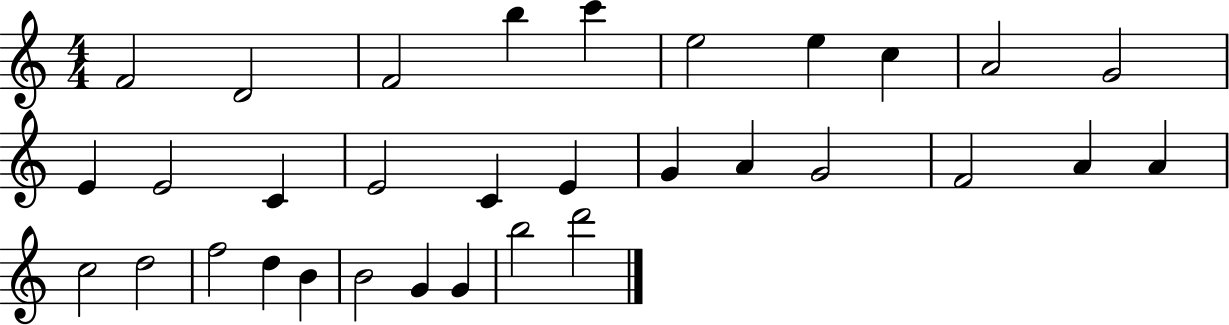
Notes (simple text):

F4/h D4/h F4/h B5/q C6/q E5/h E5/q C5/q A4/h G4/h E4/q E4/h C4/q E4/h C4/q E4/q G4/q A4/q G4/h F4/h A4/q A4/q C5/h D5/h F5/h D5/q B4/q B4/h G4/q G4/q B5/h D6/h